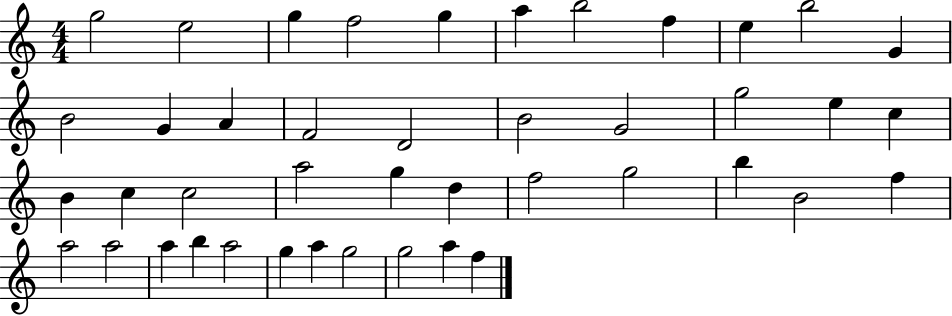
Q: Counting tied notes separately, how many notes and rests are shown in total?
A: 43